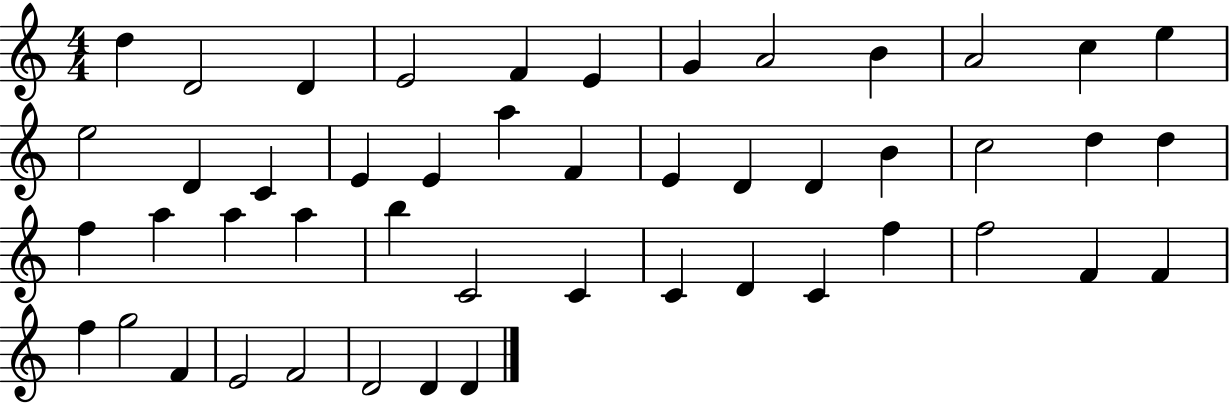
{
  \clef treble
  \numericTimeSignature
  \time 4/4
  \key c \major
  d''4 d'2 d'4 | e'2 f'4 e'4 | g'4 a'2 b'4 | a'2 c''4 e''4 | \break e''2 d'4 c'4 | e'4 e'4 a''4 f'4 | e'4 d'4 d'4 b'4 | c''2 d''4 d''4 | \break f''4 a''4 a''4 a''4 | b''4 c'2 c'4 | c'4 d'4 c'4 f''4 | f''2 f'4 f'4 | \break f''4 g''2 f'4 | e'2 f'2 | d'2 d'4 d'4 | \bar "|."
}